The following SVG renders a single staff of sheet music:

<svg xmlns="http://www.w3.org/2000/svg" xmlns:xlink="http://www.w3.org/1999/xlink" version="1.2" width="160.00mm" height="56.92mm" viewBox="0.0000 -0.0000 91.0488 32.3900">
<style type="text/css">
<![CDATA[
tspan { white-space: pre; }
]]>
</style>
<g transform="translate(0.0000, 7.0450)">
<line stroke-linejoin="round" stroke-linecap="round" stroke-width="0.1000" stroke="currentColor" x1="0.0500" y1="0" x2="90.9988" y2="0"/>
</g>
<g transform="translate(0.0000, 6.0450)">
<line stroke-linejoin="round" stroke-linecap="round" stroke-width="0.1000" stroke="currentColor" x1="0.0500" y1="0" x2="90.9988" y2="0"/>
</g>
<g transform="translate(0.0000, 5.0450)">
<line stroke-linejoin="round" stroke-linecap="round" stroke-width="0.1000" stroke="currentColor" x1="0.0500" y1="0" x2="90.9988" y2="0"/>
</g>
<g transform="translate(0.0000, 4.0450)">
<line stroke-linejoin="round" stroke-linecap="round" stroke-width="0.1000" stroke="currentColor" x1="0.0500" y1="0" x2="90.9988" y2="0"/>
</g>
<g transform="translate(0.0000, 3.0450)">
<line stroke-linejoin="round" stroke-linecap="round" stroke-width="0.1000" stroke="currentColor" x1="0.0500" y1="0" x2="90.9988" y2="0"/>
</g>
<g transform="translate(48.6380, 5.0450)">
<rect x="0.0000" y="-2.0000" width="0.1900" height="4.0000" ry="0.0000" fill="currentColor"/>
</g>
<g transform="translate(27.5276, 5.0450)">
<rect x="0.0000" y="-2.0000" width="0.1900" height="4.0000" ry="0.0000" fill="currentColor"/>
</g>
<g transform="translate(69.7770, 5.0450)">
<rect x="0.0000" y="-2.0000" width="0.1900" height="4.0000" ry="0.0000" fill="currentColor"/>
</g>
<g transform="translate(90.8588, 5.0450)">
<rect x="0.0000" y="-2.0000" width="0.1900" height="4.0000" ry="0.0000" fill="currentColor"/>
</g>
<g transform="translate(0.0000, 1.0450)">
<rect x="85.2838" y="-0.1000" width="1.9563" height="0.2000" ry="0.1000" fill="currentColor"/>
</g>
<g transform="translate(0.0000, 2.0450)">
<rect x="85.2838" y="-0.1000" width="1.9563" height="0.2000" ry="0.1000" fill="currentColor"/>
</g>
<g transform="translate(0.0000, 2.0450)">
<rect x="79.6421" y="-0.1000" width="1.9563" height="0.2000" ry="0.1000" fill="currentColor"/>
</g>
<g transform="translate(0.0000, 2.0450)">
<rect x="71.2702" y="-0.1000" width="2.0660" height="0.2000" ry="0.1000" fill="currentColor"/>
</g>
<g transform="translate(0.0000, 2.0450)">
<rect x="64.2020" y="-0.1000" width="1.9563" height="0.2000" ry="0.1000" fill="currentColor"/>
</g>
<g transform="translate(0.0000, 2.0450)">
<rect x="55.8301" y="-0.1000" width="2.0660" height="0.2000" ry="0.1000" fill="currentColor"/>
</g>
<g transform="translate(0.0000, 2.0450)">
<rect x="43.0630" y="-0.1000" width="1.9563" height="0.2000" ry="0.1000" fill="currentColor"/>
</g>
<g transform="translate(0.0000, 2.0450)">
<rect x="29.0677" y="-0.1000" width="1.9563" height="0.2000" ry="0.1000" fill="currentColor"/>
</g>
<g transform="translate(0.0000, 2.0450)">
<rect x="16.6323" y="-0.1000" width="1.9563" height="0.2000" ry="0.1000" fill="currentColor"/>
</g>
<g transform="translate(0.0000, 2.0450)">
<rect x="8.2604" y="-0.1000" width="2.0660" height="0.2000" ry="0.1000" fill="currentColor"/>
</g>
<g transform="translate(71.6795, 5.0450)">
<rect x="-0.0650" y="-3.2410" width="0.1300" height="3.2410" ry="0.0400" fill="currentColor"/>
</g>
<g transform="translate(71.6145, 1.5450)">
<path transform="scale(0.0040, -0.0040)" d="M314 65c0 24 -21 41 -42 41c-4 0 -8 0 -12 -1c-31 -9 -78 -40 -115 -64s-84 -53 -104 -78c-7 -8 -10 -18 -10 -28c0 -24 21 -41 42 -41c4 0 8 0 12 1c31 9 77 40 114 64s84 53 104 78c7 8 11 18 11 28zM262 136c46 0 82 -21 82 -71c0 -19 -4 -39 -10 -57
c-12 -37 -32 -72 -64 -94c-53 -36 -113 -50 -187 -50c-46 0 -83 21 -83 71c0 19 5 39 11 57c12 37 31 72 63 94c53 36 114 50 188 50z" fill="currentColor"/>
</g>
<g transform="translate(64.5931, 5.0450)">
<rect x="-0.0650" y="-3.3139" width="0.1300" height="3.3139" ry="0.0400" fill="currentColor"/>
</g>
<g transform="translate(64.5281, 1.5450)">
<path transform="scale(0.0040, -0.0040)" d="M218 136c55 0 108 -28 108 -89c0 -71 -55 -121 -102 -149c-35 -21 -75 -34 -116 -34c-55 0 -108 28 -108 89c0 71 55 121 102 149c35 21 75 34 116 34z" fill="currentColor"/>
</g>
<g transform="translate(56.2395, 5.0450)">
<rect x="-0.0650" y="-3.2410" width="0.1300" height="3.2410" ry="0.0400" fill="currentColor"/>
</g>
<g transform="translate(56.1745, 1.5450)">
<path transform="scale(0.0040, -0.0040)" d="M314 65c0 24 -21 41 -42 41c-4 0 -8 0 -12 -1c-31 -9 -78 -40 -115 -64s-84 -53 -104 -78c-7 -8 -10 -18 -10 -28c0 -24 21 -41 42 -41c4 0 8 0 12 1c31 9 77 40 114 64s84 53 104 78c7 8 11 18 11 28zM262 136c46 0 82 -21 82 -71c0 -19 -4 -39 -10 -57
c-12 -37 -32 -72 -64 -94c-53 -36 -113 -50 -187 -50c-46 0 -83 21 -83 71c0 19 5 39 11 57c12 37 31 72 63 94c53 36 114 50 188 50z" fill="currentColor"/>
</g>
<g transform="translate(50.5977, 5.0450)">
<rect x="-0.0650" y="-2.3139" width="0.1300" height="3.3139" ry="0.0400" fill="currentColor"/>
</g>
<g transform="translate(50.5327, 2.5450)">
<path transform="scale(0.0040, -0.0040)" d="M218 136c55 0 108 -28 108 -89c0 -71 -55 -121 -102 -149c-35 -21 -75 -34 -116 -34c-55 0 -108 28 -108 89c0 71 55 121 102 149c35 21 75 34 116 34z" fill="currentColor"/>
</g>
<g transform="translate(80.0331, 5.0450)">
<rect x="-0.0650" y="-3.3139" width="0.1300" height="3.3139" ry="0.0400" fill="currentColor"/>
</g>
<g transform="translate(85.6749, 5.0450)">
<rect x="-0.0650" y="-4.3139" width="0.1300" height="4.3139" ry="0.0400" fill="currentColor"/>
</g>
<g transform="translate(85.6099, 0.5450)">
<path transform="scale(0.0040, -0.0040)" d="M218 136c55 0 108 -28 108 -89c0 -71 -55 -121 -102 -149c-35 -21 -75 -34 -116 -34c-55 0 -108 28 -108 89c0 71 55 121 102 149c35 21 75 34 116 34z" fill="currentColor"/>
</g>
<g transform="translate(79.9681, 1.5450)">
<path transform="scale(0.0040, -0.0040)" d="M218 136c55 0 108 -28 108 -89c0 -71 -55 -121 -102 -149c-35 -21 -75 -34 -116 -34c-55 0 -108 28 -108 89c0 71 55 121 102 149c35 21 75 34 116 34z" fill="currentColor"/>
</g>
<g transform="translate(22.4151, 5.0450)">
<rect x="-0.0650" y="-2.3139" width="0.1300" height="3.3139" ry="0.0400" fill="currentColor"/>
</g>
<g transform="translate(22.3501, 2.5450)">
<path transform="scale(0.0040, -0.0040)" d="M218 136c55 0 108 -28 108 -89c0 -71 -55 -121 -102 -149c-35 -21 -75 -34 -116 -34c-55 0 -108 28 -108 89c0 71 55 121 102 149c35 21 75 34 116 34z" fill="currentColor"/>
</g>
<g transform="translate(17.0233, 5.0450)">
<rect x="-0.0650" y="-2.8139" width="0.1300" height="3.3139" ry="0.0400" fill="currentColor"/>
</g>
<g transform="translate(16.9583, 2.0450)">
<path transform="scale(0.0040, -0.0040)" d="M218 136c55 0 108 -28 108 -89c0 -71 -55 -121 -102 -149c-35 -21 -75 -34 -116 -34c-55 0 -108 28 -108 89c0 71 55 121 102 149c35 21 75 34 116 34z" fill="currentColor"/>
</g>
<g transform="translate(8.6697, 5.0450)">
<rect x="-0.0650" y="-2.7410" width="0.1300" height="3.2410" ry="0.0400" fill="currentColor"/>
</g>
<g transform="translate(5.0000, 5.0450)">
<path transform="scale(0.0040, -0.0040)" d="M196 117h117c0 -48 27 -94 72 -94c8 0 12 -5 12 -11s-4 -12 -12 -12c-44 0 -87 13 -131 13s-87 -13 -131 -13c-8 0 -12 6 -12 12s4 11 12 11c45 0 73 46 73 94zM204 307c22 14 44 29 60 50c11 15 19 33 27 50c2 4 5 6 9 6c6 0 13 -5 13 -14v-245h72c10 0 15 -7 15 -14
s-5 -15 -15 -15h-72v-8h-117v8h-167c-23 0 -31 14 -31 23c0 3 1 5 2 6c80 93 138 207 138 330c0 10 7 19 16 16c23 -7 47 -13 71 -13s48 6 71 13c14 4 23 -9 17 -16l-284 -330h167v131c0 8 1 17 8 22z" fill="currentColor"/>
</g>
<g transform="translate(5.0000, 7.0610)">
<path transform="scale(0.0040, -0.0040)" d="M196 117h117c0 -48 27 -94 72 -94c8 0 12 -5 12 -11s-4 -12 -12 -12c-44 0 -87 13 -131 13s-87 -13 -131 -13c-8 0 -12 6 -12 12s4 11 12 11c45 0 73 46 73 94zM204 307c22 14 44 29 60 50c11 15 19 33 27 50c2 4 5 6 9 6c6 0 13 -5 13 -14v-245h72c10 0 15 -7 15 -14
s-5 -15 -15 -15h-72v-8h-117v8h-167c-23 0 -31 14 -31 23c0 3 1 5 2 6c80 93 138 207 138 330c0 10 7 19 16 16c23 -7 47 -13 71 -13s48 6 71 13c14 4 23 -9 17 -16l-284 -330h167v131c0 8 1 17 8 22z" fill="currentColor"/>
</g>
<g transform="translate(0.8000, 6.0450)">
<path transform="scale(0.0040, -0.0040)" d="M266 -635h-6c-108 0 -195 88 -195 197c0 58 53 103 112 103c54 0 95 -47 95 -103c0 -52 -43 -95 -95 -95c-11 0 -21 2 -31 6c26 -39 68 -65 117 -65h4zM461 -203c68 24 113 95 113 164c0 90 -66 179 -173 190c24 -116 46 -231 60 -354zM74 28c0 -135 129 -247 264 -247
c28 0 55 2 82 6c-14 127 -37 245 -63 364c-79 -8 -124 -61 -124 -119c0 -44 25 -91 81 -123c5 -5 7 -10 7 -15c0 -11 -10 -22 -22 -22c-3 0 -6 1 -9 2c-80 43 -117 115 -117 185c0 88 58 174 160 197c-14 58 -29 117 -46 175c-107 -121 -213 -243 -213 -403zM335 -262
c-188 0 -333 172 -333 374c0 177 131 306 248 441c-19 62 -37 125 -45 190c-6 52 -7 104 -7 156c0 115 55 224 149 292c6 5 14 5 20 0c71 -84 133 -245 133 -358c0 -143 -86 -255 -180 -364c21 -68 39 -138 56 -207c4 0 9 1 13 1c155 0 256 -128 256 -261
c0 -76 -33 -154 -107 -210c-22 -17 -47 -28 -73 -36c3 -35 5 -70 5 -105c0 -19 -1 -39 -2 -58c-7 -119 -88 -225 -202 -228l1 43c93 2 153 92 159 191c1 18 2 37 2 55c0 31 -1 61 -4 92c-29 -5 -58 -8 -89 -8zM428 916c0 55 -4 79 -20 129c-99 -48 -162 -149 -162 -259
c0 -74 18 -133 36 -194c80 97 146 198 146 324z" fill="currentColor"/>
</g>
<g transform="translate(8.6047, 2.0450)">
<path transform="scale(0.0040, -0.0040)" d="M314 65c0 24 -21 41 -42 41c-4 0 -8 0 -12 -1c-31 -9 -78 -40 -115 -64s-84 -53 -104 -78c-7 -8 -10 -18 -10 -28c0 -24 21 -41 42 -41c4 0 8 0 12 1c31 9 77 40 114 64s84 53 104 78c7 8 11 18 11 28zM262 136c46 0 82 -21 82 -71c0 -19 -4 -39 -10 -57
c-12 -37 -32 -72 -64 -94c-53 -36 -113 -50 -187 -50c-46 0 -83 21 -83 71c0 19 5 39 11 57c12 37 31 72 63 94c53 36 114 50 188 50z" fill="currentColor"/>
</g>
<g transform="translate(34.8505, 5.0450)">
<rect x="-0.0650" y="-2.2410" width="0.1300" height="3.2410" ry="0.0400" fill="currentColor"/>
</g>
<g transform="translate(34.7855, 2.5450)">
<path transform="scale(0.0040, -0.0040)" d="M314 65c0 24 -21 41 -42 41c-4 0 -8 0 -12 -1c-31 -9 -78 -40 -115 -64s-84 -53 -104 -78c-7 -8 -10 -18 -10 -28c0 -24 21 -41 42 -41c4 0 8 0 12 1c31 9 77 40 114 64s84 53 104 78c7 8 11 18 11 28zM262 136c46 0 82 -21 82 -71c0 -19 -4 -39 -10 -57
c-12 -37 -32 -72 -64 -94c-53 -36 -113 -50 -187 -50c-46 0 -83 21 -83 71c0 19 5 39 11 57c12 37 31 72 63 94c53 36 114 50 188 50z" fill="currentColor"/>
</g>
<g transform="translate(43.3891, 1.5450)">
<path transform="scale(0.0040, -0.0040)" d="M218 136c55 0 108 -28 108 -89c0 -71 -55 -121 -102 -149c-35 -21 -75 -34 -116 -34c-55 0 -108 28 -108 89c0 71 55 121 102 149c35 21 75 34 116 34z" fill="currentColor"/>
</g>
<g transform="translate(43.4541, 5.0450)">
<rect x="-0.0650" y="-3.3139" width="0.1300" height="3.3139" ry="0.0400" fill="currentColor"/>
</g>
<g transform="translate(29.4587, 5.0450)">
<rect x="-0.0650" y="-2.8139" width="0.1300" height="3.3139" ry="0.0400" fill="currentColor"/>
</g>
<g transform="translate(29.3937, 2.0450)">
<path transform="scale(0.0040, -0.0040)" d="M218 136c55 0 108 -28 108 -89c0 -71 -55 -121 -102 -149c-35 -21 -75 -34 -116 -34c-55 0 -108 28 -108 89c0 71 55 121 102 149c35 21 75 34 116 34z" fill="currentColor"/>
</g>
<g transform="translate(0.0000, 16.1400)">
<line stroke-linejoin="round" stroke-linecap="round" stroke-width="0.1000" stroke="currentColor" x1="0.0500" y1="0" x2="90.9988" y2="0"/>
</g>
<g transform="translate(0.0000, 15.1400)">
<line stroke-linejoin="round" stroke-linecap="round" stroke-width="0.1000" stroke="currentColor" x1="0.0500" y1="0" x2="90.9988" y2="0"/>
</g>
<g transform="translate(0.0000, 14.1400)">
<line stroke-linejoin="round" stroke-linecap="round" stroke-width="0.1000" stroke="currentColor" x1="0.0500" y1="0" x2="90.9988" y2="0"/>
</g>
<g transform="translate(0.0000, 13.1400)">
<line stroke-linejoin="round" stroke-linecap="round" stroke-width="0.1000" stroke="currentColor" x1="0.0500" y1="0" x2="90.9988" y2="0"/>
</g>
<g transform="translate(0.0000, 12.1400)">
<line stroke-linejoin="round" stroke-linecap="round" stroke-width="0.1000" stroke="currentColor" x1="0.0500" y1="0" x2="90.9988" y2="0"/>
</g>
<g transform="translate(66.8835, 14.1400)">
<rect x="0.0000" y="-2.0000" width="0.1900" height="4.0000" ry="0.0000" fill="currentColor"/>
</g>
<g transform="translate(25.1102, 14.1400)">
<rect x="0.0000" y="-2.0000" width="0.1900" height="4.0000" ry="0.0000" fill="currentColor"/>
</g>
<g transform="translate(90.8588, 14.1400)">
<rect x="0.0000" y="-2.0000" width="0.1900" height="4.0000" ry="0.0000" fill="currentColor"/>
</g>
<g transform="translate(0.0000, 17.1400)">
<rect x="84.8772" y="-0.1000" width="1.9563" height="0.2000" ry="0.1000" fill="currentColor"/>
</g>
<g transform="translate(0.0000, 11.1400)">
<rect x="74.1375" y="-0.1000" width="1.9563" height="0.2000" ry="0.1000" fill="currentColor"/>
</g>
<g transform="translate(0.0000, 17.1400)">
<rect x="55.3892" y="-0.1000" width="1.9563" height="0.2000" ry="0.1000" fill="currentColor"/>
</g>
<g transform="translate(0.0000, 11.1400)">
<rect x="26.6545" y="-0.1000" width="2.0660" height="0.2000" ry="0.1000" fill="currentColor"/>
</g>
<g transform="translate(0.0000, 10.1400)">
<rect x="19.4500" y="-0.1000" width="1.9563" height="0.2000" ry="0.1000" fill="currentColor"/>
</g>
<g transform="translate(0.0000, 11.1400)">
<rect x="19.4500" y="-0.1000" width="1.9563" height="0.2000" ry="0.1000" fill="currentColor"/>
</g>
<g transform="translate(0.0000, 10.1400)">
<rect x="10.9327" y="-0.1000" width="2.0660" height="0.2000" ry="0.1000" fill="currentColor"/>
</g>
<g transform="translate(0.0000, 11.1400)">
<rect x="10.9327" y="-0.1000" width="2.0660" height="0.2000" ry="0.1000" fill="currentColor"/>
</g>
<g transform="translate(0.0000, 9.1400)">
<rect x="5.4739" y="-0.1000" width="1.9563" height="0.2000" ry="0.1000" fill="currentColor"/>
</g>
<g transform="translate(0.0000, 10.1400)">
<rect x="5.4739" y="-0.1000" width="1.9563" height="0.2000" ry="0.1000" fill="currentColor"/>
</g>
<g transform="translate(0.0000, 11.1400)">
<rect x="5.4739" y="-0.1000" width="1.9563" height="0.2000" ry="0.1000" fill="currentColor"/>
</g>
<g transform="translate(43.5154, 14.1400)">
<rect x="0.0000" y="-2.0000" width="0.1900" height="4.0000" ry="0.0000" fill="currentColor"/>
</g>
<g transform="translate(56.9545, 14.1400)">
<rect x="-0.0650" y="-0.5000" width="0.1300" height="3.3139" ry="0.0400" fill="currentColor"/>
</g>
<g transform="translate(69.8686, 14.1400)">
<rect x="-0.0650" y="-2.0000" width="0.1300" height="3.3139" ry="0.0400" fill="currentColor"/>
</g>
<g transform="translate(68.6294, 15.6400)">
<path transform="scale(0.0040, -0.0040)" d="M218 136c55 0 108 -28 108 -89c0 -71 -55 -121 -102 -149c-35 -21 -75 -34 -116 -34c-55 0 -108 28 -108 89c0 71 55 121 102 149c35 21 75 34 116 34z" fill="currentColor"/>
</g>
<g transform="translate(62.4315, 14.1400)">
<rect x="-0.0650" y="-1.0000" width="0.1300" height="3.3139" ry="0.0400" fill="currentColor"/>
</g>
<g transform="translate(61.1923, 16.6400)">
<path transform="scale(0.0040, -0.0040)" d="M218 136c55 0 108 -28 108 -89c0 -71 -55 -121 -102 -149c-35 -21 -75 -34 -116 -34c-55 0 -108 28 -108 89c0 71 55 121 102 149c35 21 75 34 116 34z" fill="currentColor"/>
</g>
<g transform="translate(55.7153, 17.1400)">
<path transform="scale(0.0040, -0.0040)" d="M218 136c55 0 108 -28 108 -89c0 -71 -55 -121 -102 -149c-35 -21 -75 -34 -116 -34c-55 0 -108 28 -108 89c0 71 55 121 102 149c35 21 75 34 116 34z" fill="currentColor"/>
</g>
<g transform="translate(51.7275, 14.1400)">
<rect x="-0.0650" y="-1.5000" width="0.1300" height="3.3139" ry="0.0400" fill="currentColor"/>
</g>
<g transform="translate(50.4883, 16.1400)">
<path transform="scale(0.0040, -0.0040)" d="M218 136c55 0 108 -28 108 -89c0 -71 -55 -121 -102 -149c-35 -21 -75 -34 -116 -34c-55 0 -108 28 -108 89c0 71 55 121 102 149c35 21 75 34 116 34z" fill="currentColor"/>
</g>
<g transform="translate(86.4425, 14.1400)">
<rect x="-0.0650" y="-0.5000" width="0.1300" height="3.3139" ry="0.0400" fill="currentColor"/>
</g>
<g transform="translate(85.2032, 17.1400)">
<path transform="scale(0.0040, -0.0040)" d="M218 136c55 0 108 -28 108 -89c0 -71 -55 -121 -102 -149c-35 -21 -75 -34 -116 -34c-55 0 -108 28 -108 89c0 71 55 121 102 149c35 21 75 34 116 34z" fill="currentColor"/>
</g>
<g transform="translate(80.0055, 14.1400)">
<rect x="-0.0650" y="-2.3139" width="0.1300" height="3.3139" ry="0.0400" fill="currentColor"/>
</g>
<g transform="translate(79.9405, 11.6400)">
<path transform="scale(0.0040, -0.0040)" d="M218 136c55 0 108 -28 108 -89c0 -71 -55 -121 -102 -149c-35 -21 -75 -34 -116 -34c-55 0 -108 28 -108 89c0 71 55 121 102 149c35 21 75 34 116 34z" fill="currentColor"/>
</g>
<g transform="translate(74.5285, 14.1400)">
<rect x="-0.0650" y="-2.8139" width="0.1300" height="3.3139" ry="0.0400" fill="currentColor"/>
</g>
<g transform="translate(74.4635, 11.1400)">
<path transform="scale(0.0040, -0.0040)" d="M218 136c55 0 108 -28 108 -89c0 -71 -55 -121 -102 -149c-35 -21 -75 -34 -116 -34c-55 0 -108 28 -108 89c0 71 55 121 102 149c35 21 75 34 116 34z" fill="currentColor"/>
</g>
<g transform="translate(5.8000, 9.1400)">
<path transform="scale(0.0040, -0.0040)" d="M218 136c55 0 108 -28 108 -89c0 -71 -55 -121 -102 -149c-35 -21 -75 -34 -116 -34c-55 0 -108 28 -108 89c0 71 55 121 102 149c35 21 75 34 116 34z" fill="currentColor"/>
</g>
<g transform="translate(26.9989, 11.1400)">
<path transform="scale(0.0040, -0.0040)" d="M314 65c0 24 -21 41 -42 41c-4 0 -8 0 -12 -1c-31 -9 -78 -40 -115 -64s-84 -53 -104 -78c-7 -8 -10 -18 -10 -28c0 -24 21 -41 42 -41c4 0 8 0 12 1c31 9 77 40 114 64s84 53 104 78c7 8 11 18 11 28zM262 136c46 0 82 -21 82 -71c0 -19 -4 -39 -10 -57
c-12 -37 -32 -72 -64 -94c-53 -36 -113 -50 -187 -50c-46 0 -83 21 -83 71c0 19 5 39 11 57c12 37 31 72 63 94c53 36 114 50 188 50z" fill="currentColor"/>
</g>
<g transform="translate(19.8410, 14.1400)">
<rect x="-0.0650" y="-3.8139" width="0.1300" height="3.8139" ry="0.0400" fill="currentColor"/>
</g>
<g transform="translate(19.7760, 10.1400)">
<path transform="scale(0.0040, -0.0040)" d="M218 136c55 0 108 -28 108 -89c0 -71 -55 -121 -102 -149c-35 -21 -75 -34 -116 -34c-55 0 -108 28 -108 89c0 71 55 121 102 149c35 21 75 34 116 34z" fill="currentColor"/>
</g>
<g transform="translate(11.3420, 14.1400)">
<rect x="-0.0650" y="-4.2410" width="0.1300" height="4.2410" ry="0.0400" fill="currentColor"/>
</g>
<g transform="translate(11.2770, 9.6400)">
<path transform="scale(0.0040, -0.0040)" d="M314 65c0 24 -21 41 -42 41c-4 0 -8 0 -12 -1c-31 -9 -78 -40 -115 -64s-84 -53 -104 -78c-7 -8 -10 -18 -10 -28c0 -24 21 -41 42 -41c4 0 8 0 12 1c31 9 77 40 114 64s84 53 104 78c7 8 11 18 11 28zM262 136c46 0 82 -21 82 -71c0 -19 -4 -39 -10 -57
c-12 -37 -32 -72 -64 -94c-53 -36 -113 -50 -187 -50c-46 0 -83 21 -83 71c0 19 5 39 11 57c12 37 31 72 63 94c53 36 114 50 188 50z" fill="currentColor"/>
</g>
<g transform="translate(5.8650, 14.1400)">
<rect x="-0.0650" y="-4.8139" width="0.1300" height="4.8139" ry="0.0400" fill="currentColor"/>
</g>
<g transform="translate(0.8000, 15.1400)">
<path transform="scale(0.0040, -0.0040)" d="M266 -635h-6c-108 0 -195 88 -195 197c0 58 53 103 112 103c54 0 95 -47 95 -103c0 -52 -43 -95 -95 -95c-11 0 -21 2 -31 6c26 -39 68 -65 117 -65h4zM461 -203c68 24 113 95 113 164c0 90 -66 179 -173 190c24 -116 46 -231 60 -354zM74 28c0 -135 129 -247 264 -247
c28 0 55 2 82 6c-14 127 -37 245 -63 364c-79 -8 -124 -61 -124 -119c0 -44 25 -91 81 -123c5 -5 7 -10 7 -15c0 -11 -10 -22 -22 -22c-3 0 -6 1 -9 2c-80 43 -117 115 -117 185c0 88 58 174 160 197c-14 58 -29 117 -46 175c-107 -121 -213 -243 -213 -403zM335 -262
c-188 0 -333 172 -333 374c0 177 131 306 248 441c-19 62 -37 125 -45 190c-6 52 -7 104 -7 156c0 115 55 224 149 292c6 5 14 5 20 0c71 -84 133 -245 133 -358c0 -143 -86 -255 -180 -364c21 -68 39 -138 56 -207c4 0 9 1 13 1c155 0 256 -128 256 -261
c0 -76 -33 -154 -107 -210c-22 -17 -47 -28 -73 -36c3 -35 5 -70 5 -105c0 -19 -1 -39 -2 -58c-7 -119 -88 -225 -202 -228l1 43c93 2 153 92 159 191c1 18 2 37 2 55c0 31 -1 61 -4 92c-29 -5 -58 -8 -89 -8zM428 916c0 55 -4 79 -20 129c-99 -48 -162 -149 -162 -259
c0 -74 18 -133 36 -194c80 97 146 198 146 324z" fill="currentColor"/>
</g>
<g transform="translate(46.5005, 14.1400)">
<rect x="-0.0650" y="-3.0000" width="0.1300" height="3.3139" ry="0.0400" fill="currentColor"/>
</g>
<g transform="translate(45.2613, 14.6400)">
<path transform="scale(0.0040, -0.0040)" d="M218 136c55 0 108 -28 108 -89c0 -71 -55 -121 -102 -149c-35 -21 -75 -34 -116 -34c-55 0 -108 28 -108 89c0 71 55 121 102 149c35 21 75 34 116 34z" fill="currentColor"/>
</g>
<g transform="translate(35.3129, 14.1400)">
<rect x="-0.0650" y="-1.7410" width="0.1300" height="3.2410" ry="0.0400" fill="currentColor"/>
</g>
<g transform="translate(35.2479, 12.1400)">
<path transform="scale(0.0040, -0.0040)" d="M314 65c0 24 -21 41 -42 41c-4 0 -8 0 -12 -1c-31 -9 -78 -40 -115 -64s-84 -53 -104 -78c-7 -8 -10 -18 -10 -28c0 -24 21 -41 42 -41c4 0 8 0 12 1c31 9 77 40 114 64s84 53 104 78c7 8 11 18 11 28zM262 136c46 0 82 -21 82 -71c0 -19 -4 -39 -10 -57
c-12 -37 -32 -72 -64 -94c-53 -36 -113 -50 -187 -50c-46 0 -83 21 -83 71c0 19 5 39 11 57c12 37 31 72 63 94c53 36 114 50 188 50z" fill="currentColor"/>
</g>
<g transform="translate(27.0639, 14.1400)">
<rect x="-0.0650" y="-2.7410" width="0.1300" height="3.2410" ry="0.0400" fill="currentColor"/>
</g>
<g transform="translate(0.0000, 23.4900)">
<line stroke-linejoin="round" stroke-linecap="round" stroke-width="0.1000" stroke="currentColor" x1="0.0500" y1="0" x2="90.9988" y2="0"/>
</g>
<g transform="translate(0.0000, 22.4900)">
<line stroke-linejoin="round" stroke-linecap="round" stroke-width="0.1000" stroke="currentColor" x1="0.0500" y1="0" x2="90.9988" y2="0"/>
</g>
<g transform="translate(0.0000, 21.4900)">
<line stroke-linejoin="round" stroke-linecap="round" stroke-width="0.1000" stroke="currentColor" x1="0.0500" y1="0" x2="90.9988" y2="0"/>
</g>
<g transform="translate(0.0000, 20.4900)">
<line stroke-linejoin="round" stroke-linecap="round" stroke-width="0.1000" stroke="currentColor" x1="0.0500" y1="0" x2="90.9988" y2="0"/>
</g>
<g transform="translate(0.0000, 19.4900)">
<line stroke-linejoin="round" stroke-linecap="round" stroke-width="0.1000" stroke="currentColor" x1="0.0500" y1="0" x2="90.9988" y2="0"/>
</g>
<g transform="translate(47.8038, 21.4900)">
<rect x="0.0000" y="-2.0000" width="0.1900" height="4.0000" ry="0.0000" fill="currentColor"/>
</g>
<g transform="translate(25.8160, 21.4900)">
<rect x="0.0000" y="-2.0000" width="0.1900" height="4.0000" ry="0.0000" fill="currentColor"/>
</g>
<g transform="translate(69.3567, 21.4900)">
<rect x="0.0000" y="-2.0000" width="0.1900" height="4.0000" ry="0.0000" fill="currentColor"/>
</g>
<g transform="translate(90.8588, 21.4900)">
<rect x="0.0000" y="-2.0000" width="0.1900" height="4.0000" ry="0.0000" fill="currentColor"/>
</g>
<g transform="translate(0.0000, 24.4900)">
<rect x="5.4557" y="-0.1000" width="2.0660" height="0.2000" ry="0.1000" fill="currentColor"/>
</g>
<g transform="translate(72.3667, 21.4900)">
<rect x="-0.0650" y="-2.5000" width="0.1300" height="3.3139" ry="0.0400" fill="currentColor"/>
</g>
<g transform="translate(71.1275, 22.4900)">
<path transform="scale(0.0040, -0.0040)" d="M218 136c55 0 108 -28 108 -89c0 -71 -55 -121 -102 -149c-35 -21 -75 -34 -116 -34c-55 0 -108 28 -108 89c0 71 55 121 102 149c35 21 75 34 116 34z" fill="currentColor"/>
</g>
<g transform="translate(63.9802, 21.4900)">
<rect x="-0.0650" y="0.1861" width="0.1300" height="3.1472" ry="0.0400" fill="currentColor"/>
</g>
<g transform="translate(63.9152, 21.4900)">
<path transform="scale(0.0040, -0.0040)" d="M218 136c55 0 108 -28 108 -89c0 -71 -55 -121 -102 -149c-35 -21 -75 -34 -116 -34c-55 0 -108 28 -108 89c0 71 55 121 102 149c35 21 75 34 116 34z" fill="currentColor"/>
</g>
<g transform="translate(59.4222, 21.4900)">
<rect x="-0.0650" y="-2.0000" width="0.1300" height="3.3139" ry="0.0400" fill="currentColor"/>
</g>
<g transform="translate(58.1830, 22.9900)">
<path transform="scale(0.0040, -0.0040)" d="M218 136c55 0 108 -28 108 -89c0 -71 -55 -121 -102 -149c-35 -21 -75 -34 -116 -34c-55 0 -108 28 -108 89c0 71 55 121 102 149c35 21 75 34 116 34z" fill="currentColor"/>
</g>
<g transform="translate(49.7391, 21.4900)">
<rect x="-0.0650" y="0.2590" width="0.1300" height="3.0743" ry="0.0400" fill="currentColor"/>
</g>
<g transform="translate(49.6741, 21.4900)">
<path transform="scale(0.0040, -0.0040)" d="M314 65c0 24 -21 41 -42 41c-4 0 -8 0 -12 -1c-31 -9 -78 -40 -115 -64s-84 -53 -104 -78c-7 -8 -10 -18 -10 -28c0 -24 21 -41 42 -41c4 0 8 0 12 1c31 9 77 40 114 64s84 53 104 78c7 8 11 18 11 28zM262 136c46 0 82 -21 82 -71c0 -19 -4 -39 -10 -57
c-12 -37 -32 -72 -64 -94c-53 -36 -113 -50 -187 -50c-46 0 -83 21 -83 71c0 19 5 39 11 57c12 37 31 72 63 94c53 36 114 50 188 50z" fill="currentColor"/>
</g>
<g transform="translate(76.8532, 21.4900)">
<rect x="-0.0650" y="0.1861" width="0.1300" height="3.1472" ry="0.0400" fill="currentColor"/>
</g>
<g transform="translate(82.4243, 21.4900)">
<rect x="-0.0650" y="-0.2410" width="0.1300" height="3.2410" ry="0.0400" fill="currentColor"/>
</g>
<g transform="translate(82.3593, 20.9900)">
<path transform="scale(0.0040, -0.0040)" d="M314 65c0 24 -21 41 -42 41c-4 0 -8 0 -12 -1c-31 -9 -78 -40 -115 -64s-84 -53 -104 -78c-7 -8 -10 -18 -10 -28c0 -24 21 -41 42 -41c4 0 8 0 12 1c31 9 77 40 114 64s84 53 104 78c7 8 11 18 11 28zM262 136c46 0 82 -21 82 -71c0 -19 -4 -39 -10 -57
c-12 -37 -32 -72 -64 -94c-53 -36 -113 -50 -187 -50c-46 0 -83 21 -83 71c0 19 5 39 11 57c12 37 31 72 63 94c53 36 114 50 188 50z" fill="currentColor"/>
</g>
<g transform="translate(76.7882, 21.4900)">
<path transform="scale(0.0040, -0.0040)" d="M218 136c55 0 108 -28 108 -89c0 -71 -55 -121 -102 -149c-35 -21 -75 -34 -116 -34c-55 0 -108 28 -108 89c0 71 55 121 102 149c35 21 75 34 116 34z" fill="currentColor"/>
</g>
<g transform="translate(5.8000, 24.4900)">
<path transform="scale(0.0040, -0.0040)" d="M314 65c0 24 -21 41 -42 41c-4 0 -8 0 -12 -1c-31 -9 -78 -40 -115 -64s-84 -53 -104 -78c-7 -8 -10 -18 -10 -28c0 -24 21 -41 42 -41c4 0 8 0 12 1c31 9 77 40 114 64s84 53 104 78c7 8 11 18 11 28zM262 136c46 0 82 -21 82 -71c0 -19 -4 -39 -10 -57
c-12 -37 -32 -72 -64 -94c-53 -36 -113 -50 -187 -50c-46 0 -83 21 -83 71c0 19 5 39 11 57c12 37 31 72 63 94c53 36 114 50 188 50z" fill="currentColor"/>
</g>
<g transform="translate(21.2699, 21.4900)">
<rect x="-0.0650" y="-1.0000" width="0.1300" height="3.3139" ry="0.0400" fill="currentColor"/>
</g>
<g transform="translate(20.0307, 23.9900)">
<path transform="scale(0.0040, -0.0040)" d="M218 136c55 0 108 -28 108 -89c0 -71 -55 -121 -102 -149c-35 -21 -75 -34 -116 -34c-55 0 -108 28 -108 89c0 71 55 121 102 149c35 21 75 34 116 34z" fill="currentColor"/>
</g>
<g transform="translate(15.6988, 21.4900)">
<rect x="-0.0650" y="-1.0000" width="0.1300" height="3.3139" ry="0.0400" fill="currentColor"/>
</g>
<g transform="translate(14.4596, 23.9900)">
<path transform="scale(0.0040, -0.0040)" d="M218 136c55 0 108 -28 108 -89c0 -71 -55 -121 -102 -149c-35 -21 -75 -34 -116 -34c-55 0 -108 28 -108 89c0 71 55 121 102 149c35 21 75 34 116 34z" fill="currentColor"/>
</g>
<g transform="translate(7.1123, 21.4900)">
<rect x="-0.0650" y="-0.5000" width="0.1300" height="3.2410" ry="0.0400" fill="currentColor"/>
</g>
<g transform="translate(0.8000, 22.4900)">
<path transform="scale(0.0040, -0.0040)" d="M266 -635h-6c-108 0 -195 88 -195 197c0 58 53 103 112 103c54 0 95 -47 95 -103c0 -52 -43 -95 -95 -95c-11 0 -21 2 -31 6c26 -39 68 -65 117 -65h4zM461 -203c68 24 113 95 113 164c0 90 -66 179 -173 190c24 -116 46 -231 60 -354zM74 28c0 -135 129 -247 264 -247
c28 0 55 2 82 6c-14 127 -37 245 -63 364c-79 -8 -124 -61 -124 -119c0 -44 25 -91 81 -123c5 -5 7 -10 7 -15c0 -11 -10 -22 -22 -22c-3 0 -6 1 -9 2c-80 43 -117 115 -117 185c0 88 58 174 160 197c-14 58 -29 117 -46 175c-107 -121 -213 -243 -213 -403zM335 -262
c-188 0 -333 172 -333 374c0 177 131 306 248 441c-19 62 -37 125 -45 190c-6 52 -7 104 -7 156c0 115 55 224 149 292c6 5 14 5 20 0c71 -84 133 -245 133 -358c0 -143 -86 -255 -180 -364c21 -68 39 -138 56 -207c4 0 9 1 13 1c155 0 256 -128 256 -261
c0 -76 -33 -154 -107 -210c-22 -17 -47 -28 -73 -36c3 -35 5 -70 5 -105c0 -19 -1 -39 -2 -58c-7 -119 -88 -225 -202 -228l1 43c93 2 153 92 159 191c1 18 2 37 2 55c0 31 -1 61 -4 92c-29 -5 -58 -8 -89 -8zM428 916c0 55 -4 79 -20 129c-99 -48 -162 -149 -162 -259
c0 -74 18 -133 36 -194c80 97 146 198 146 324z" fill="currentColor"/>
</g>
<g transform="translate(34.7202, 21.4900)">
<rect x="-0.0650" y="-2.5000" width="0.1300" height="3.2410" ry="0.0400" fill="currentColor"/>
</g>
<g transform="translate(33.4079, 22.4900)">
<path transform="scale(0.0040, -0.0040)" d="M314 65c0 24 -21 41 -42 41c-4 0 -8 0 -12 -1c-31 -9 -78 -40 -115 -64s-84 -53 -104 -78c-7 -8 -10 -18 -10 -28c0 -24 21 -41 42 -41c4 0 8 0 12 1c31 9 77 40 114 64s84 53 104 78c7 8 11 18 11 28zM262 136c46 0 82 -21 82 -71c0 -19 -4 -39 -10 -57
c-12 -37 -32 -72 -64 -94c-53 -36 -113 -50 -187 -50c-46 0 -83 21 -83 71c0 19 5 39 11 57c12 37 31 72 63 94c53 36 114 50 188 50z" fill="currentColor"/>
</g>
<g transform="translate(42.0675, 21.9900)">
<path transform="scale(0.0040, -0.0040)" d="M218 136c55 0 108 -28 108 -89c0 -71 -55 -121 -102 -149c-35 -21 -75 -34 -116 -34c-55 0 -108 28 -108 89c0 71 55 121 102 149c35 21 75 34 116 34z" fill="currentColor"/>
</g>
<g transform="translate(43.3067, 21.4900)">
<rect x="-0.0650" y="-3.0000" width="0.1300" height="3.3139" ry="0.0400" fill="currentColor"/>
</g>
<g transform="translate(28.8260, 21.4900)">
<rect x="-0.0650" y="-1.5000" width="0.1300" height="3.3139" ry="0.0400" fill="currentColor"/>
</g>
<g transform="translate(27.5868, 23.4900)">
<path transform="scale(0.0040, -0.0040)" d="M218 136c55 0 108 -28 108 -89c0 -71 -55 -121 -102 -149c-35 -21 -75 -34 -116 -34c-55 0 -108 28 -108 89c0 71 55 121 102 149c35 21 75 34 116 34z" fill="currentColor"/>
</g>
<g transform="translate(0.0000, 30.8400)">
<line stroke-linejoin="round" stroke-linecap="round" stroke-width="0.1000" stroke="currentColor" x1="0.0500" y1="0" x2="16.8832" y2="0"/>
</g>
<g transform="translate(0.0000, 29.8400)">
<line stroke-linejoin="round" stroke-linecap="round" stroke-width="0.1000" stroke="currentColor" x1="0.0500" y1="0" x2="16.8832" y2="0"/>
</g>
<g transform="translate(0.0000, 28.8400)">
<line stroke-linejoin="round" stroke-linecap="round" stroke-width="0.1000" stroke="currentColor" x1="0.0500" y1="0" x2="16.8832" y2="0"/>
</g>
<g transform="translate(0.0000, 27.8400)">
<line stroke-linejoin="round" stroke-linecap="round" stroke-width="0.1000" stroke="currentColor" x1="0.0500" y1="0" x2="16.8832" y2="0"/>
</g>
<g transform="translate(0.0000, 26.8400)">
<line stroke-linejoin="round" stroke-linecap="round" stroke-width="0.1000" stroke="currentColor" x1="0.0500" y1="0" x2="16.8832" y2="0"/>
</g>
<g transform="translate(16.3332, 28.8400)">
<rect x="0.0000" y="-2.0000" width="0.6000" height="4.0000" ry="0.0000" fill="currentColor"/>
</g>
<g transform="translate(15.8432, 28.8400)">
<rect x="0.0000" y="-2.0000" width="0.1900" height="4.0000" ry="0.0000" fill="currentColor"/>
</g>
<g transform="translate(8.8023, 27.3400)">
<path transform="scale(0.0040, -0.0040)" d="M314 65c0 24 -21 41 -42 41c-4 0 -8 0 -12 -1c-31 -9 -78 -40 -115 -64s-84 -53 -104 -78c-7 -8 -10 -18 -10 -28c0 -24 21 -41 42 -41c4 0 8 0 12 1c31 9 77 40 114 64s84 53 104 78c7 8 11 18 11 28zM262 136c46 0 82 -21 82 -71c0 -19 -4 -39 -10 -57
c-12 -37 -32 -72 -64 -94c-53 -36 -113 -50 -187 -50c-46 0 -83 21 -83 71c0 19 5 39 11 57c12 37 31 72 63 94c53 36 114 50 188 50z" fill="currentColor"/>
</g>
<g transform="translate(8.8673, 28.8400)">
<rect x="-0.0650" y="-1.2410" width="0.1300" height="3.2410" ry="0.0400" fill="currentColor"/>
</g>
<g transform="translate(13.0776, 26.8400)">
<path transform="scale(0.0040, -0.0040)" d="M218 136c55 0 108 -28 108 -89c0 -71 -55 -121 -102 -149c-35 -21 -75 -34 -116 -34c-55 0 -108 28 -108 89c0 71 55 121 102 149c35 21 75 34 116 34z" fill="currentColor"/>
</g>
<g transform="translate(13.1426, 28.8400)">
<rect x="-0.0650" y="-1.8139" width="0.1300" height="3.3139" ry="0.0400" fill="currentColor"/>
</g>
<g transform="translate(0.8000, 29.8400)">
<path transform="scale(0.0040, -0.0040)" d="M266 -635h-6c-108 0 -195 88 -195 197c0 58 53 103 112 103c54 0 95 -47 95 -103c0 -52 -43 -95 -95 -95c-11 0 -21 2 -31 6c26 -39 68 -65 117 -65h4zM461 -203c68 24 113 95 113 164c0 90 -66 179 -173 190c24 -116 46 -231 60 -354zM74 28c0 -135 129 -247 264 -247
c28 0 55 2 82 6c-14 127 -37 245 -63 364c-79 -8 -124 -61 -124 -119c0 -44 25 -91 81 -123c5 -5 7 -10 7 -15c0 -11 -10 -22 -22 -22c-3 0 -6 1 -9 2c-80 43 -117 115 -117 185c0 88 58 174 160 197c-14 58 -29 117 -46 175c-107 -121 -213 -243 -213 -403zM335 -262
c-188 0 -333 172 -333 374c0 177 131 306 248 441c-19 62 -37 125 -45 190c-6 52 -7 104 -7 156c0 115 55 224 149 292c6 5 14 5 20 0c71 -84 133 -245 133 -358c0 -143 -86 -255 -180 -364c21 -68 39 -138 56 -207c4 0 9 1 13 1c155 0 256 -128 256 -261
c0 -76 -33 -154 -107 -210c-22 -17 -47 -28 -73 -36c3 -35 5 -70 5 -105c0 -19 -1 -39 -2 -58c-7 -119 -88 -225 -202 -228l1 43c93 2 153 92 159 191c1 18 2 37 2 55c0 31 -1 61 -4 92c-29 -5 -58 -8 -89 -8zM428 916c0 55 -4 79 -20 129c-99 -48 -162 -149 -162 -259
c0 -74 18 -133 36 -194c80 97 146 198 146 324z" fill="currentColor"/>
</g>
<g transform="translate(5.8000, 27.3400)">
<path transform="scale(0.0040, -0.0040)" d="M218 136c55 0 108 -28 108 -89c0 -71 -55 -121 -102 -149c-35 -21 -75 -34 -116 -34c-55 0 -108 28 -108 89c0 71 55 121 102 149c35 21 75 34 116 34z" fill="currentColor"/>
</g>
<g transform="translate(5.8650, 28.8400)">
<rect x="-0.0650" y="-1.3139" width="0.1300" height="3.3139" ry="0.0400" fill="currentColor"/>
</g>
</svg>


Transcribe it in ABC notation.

X:1
T:
M:4/4
L:1/8
K:C
a4 a2 g2 | a2 g4 b2 | g2 b4 b2 | b4 b2 d'2 |
e'2 d'4 c'2 | a4 f4 | A2 E2 C2 D2 | F2 a2 g2 C2 |
C4 D2 D2 | E2 G4 A2 | B4 F2 B2 | G2 B2 c4 |
e2 e4 f2 |]